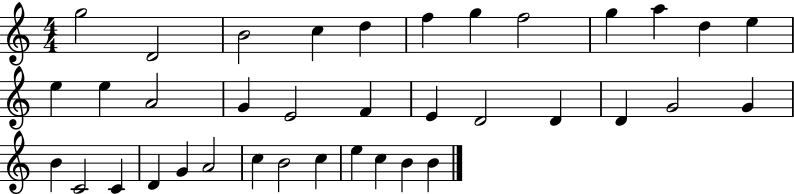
X:1
T:
M:4/4
L:1/8
K:C
g4 D4 | B4 c2 d2 | f2 g2 f4 | g2 a2 d2 e2 |
e2 e2 A4 | G2 E4 F2 | E2 D4 D2 | D2 G4 G2 |
B2 C4 C2 | D2 G2 A4 | c2 B4 c2 | e2 c2 B2 B2 |]